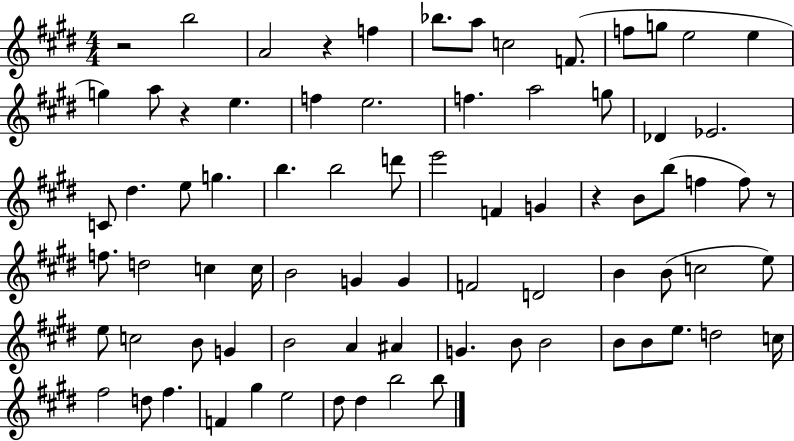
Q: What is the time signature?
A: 4/4